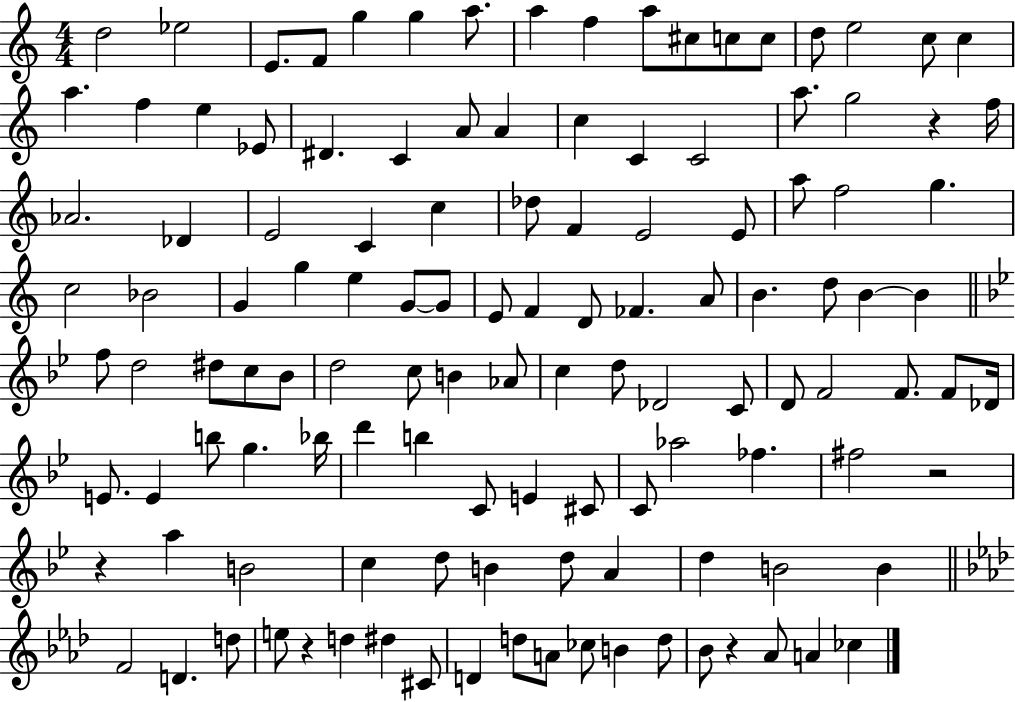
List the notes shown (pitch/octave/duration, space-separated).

D5/h Eb5/h E4/e. F4/e G5/q G5/q A5/e. A5/q F5/q A5/e C#5/e C5/e C5/e D5/e E5/h C5/e C5/q A5/q. F5/q E5/q Eb4/e D#4/q. C4/q A4/e A4/q C5/q C4/q C4/h A5/e. G5/h R/q F5/s Ab4/h. Db4/q E4/h C4/q C5/q Db5/e F4/q E4/h E4/e A5/e F5/h G5/q. C5/h Bb4/h G4/q G5/q E5/q G4/e G4/e E4/e F4/q D4/e Fb4/q. A4/e B4/q. D5/e B4/q B4/q F5/e D5/h D#5/e C5/e Bb4/e D5/h C5/e B4/q Ab4/e C5/q D5/e Db4/h C4/e D4/e F4/h F4/e. F4/e Db4/s E4/e. E4/q B5/e G5/q. Bb5/s D6/q B5/q C4/e E4/q C#4/e C4/e Ab5/h Fb5/q. F#5/h R/h R/q A5/q B4/h C5/q D5/e B4/q D5/e A4/q D5/q B4/h B4/q F4/h D4/q. D5/e E5/e R/q D5/q D#5/q C#4/e D4/q D5/e A4/e Cb5/e B4/q D5/e Bb4/e R/q Ab4/e A4/q Cb5/q